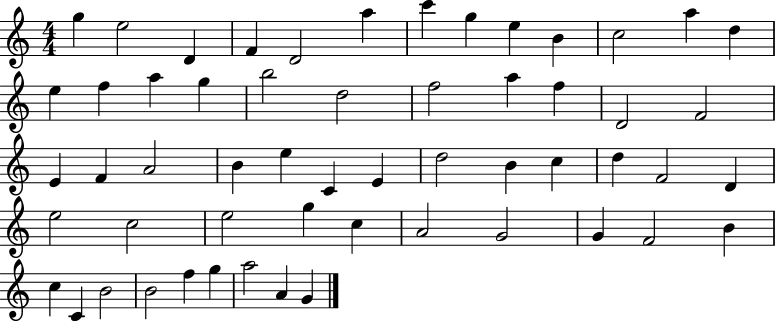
G5/q E5/h D4/q F4/q D4/h A5/q C6/q G5/q E5/q B4/q C5/h A5/q D5/q E5/q F5/q A5/q G5/q B5/h D5/h F5/h A5/q F5/q D4/h F4/h E4/q F4/q A4/h B4/q E5/q C4/q E4/q D5/h B4/q C5/q D5/q F4/h D4/q E5/h C5/h E5/h G5/q C5/q A4/h G4/h G4/q F4/h B4/q C5/q C4/q B4/h B4/h F5/q G5/q A5/h A4/q G4/q